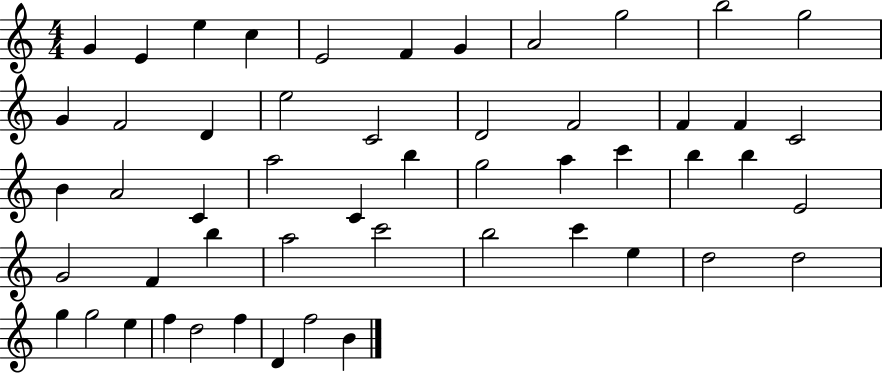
G4/q E4/q E5/q C5/q E4/h F4/q G4/q A4/h G5/h B5/h G5/h G4/q F4/h D4/q E5/h C4/h D4/h F4/h F4/q F4/q C4/h B4/q A4/h C4/q A5/h C4/q B5/q G5/h A5/q C6/q B5/q B5/q E4/h G4/h F4/q B5/q A5/h C6/h B5/h C6/q E5/q D5/h D5/h G5/q G5/h E5/q F5/q D5/h F5/q D4/q F5/h B4/q